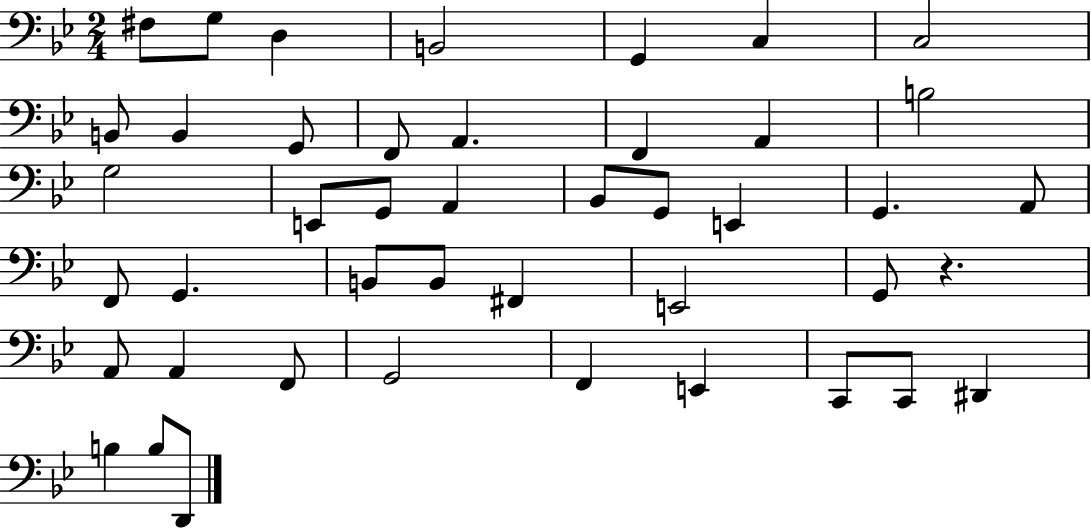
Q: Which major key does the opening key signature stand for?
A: Bb major